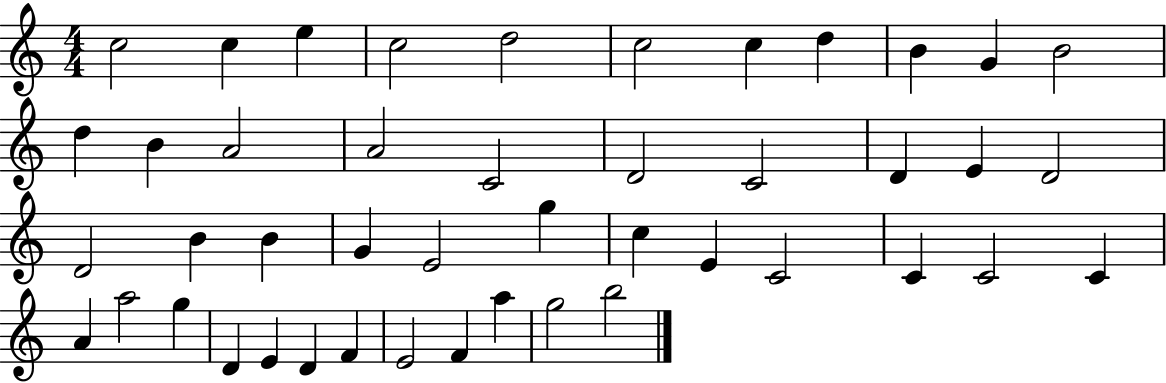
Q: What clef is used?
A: treble